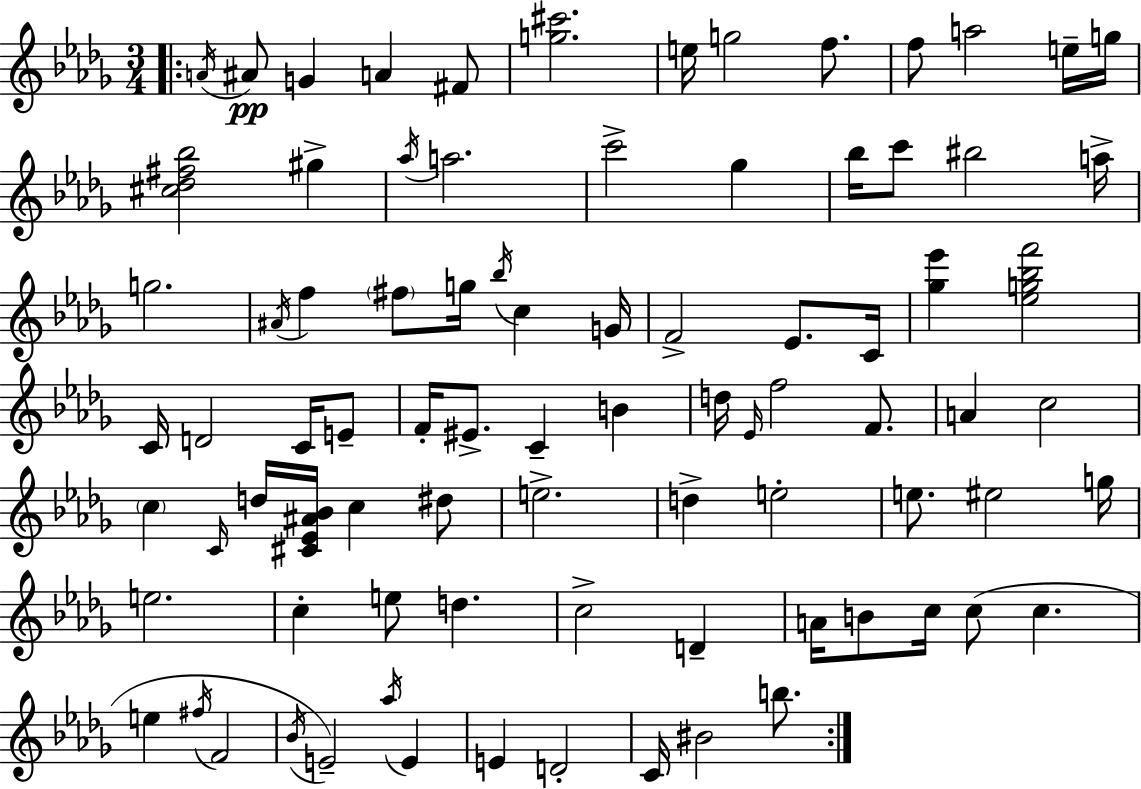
{A4/s} A#4/e G4/q A4/q F#4/e [G5,C#6]/h. E5/s G5/h F5/e. F5/e A5/h E5/s G5/s [C#5,Db5,F#5,Bb5]/h G#5/q {Ab5/s} A5/h. C6/h Gb5/q Bb5/s C6/e B#5/h A5/s G5/h. {A#4/s} F5/q F#5/e G5/s {Bb5/s} C5/q G4/s F4/h Eb4/e. C4/s [Gb5,Eb6]/q [Eb5,G5,Bb5,F6]/h C4/s D4/h C4/s E4/e F4/s E#4/e. C4/q B4/q D5/s {Eb4/s} F5/h F4/e. A4/q C5/h C5/q {C4/s} D5/s [C#4,Eb4,A#4,Bb4]/s C5/q D#5/e E5/h. D5/q E5/h E5/e. E#5/h G5/s E5/h. C5/q E5/e D5/q. C5/h D4/q A4/s B4/e C5/s C5/e C5/q. E5/q {F#5/s} F4/h {Bb4/s} E4/h {Ab5/s} E4/q E4/q D4/h C4/s B#4/h B5/e.